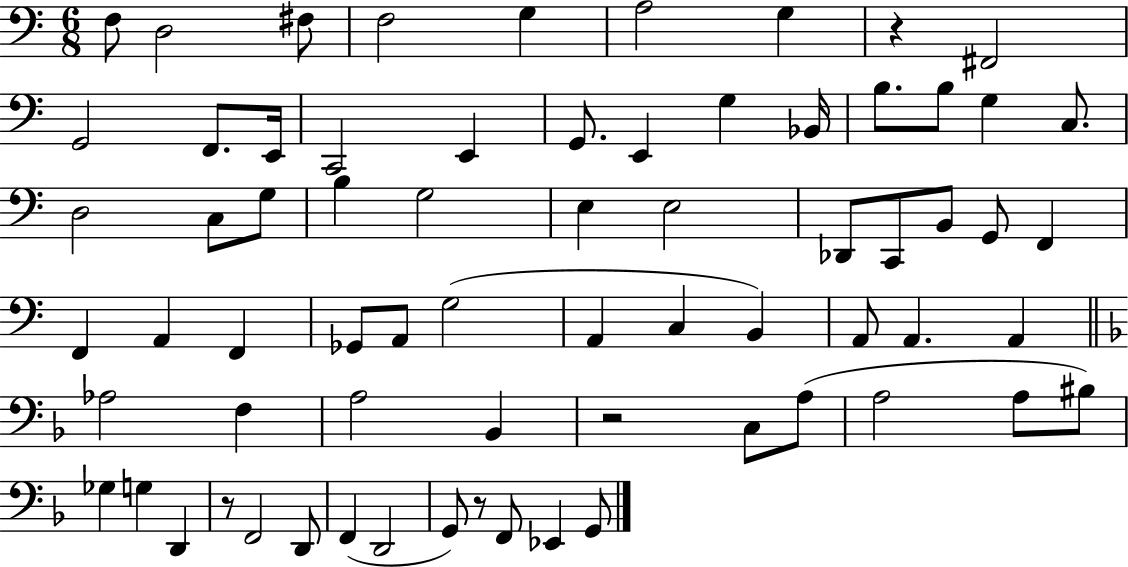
X:1
T:
M:6/8
L:1/8
K:C clef=bass
F, D,4 ^F, | F,4 G,2 | A,4 G,2 | z2 ^F,,4 |
G,,4 F,,3/2 E,,/2 | C,,4 E,,2 | G,,3/2 E,,2 G,2 _B,,/2 | B,3/2 B, G,2 C,3/2 |
D,4 C, G, | B,2 G,4 | E,2 E,4 | _D,, C,, B,, G,, F,,2 |
F,,2 A,,2 F,,2 | _G,, A,, (=G,4 | A,,2 C,2 B,,2) | A,, A,,3 A,,2 ||
K:F clef=bass
_A,4 F,2 | A,4 B,,2 | z4 C, (A, | A,4 A, ^B,) |
_G,2 =G,2 D,,2 | z F,,4 D,, | (F,,2 D,,4 | G,,) z F,, _E,,2 G,, |]